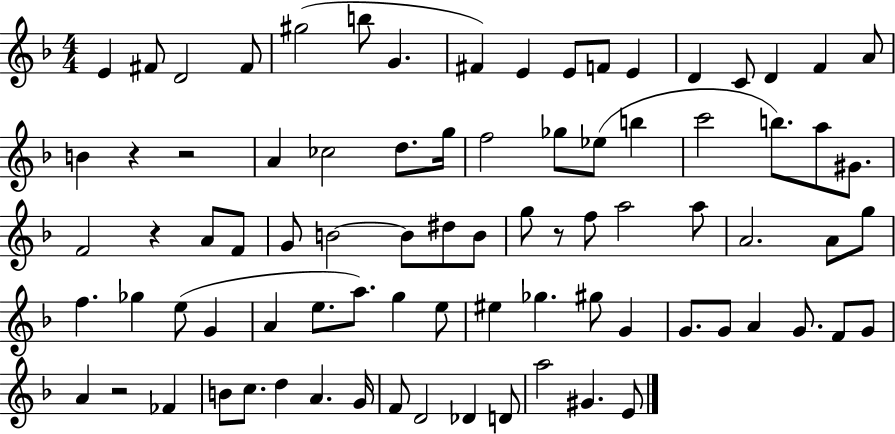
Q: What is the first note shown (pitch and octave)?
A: E4